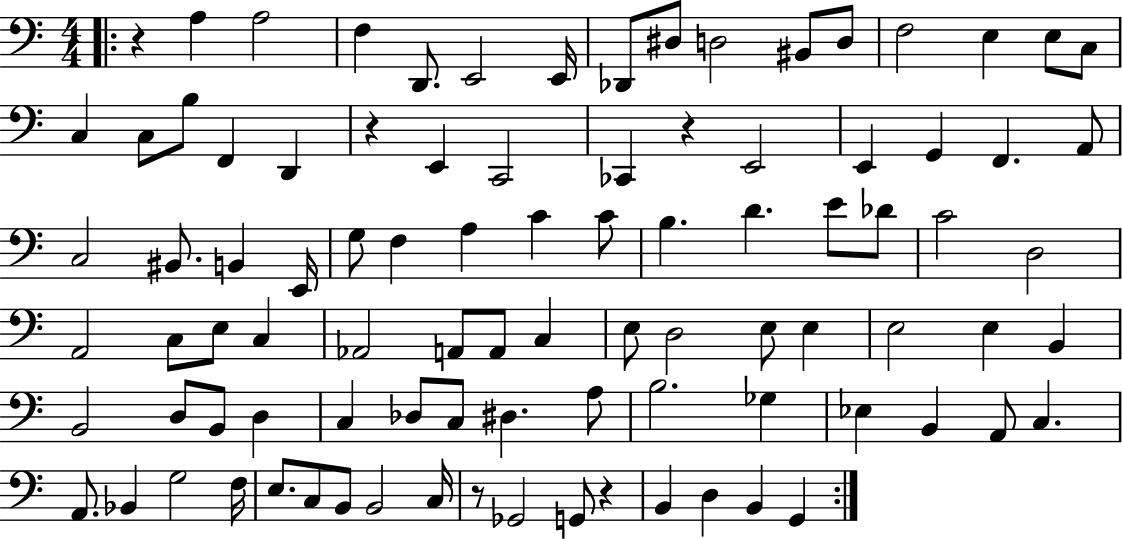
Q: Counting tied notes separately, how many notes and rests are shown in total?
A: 93